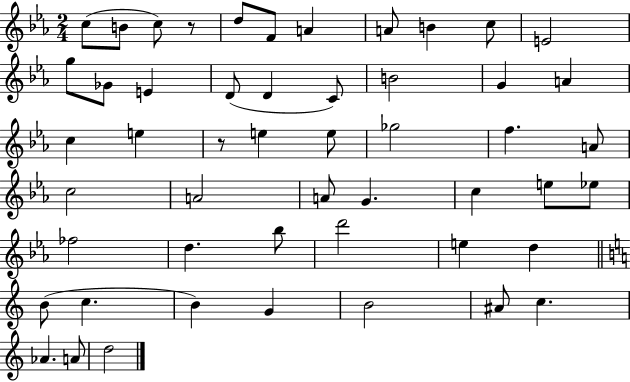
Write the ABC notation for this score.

X:1
T:
M:2/4
L:1/8
K:Eb
(c =B c) z | d F =A2 | =A =B2 c | =E4 |
g _G =E2 | (D D2 C) | =B4 | G2 =A2 |
c2 =e2 | z =e2 =e | _g4 | f3 =A |
c4 | =A4 | =A G3 | c2 =e _e |
_f4 | d3 b | d'4 | =e2 d2 ||
K:C
(B c3 | B2) G2 | B4 | ^A c3 |
_A3 =A | d4 |]